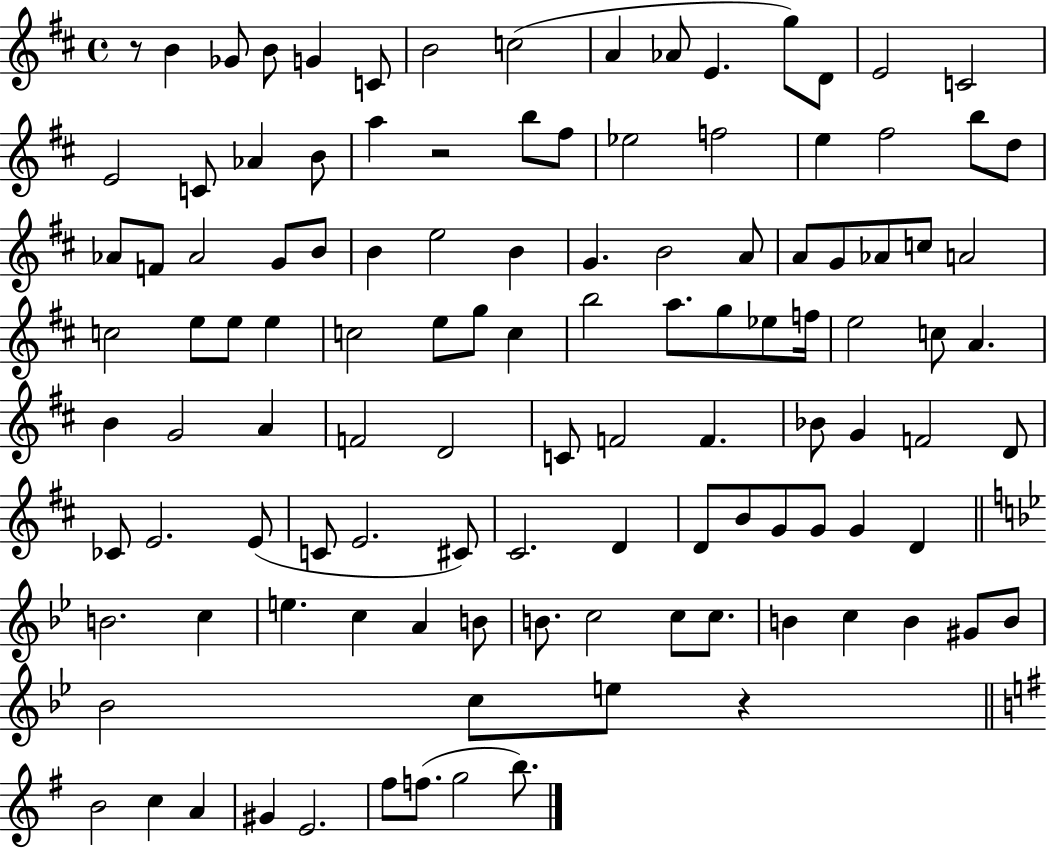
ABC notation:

X:1
T:
M:C
L:1/8
K:D
z B2 _G B =G2 =C | B4 (=c4 | A2 _A E3 g) D | E4 =C4 |
E4 =C _A2 B | a2 z4 b f | _e4 =f4 | e2 f4 b d |
_A =F _A4 G B | B2 e4 B2 | G3 B4 A | A G _A =c =A4 |
=c4 e e e2 | =c4 e g =c2 | b4 a3/2 g _e =f/2 | e4 =c A3 |
B2 G4 A2 | =F4 D4 | =C =F4 =F3 | _B G2 =F4 D |
_C E6 (E | =C E6 ^C) | C6 D2 | D B G G G2 D2 ||
K:Bb
=B6 c2 | =e3 c2 A2 =B | =B3/2 c4 c c3/2 | =B2 c2 =B2 ^G =B |
B4 c =e z2 ||
K:G
B4 c2 A2 | ^G2 E6 | f (=f3/2 g4 b3/2) |]